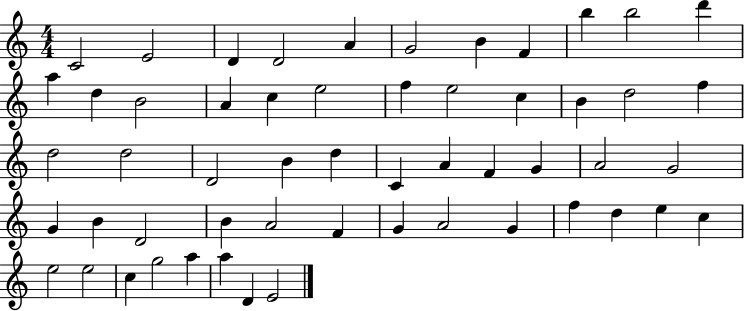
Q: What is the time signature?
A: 4/4